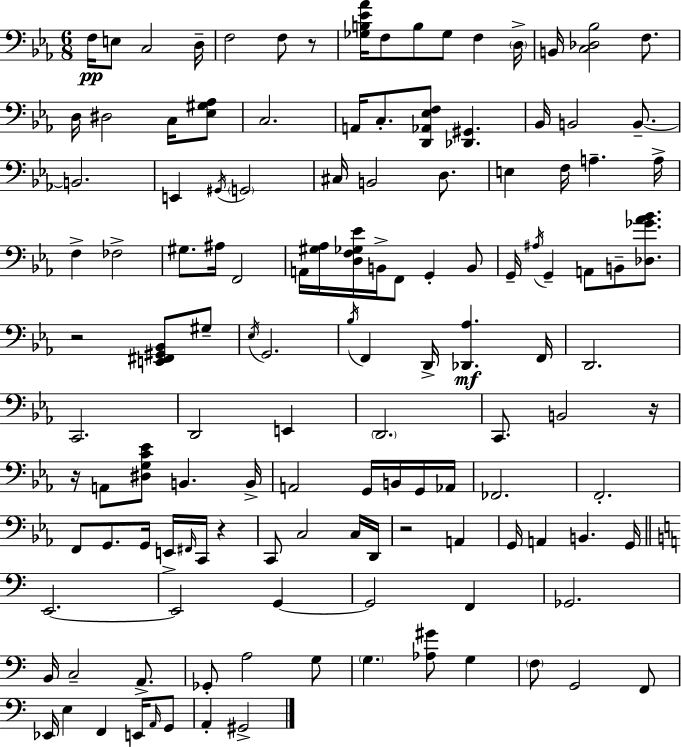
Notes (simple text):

F3/s E3/e C3/h D3/s F3/h F3/e R/e [Gb3,B3,Eb4,Ab4]/s F3/e B3/e Gb3/e F3/q D3/s B2/s [C3,Db3,Bb3]/h F3/e. D3/s D#3/h C3/s [Eb3,G#3,Ab3]/e C3/h. A2/s C3/e. [D2,Ab2,Eb3,F3]/e [Db2,G#2]/q. Bb2/s B2/h B2/e. B2/h. E2/q {G#2/s} G2/h C#3/s B2/h D3/e. E3/q F3/s A3/q. A3/s F3/q Fb3/h G#3/e. A#3/s F2/h A2/s [G#3,Ab3]/s [D3,F3,Gb3,Eb4]/s B2/s F2/e G2/q B2/e G2/s {A#3/s} G2/q A2/e B2/e [Db3,Gb4,Ab4,Bb4]/e. R/h [E2,F#2,G#2,Bb2]/e G#3/e {Eb3/s} G2/h. {Bb3/s} F2/q D2/s [Db2,Ab3]/q. F2/s D2/h. C2/h. D2/h E2/q D2/h. C2/e. B2/h R/s R/s A2/e [D#3,G3,C4,Eb4]/e B2/q. B2/s A2/h G2/s B2/s G2/s Ab2/s Fb2/h. F2/h. F2/e G2/e. G2/s E2/s {F#2/s} C2/s R/q C2/e C3/h C3/s D2/s R/h A2/q G2/s A2/q B2/q. G2/s E2/h. E2/h G2/q G2/h F2/q Gb2/h. B2/s C3/h A2/e. Gb2/e A3/h G3/e G3/q. [Ab3,G#4]/e G3/q F3/e G2/h F2/e Eb2/s E3/q F2/q E2/s {A2/s} G2/e A2/q G#2/h